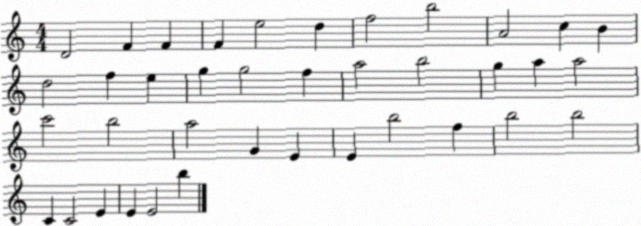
X:1
T:
M:4/4
L:1/8
K:C
D4 F2 F2 | F2 e4 d2 | f4 b4 | A4 c2 B2 |
d4 f2 e2 | g2 g4 f2 | a4 b4 | g2 a2 a4 |
c'4 b4 | a4 G2 E2 | E2 b4 f2 | b4 b4 |
C2 C4 E2 | E2 E4 b2 |]